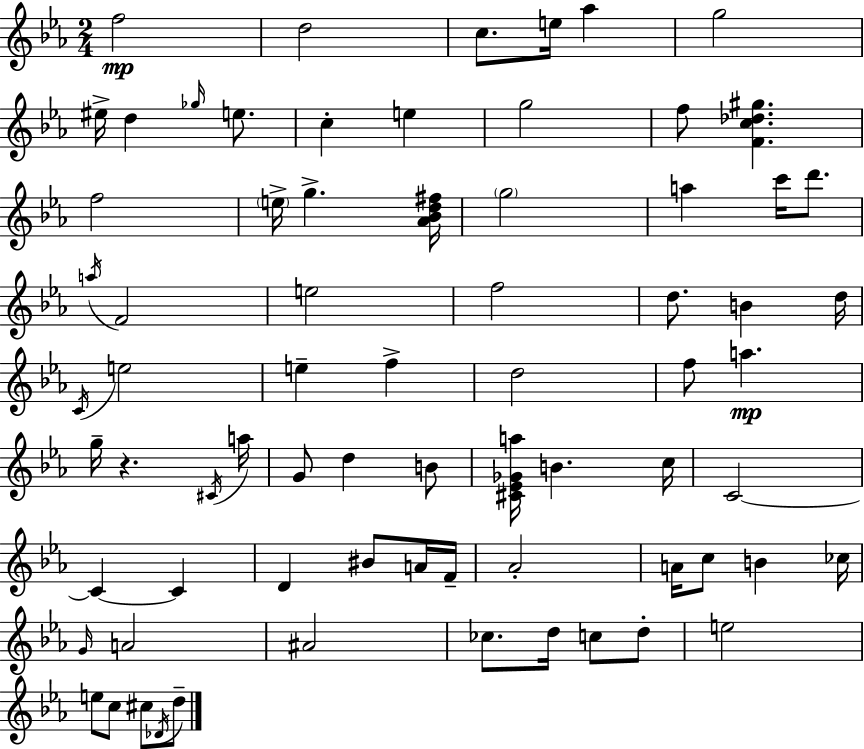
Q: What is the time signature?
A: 2/4